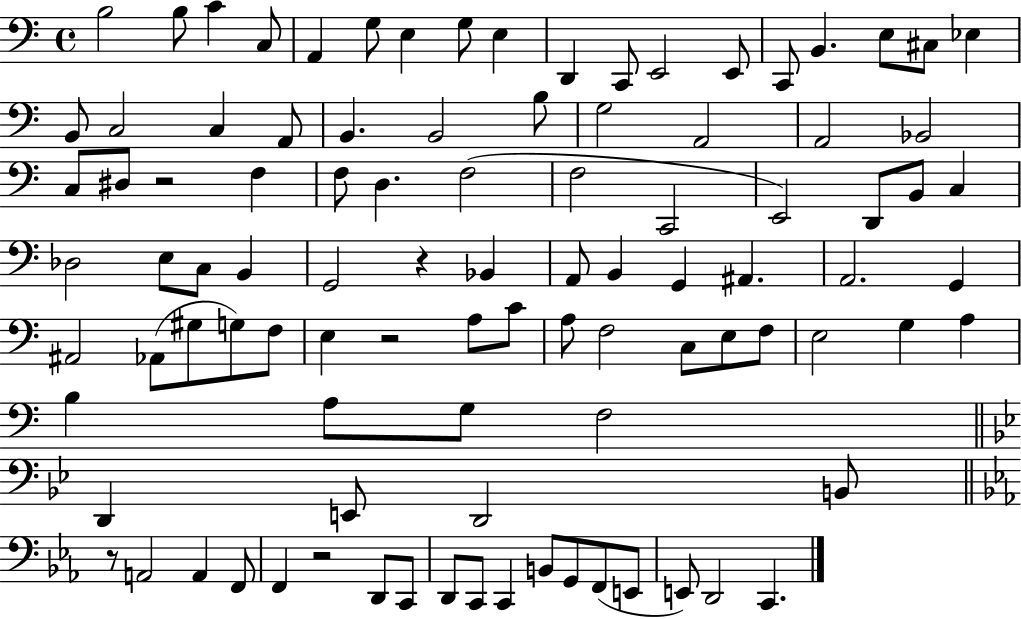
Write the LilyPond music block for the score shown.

{
  \clef bass
  \time 4/4
  \defaultTimeSignature
  \key c \major
  b2 b8 c'4 c8 | a,4 g8 e4 g8 e4 | d,4 c,8 e,2 e,8 | c,8 b,4. e8 cis8 ees4 | \break b,8 c2 c4 a,8 | b,4. b,2 b8 | g2 a,2 | a,2 bes,2 | \break c8 dis8 r2 f4 | f8 d4. f2( | f2 c,2 | e,2) d,8 b,8 c4 | \break des2 e8 c8 b,4 | g,2 r4 bes,4 | a,8 b,4 g,4 ais,4. | a,2. g,4 | \break ais,2 aes,8( gis8 g8) f8 | e4 r2 a8 c'8 | a8 f2 c8 e8 f8 | e2 g4 a4 | \break b4 a8 g8 f2 | \bar "||" \break \key bes \major d,4 e,8 d,2 b,8 | \bar "||" \break \key c \minor r8 a,2 a,4 f,8 | f,4 r2 d,8 c,8 | d,8 c,8 c,4 b,8 g,8 f,8( e,8 | e,8) d,2 c,4. | \break \bar "|."
}